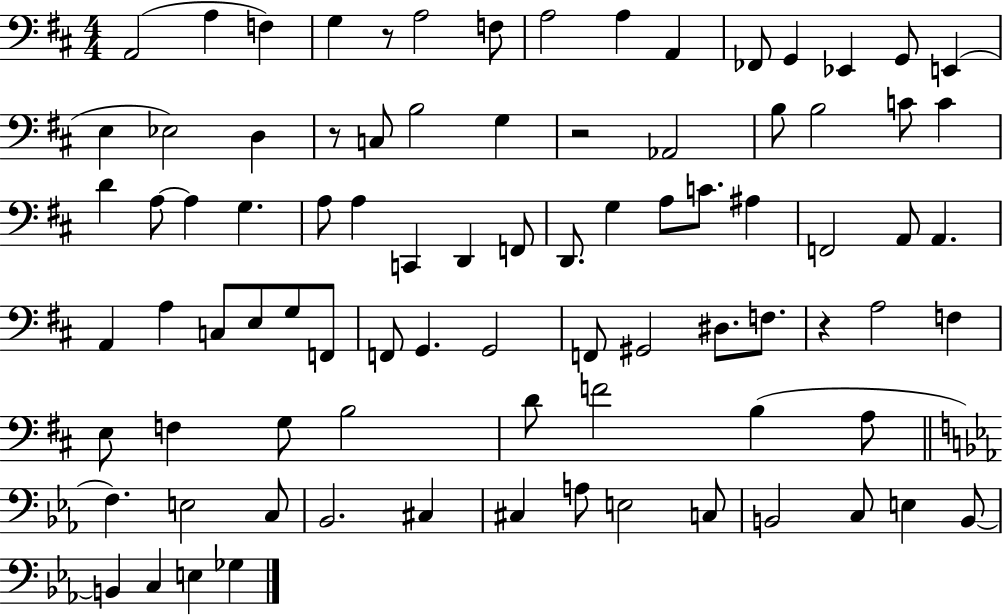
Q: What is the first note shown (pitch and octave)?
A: A2